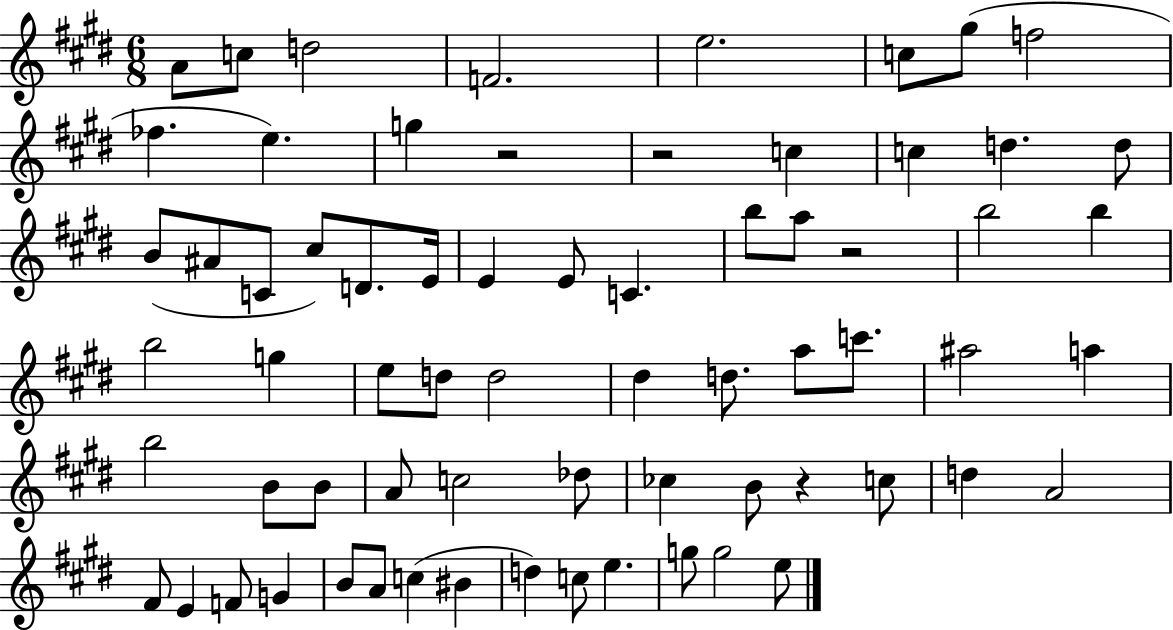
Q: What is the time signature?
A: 6/8